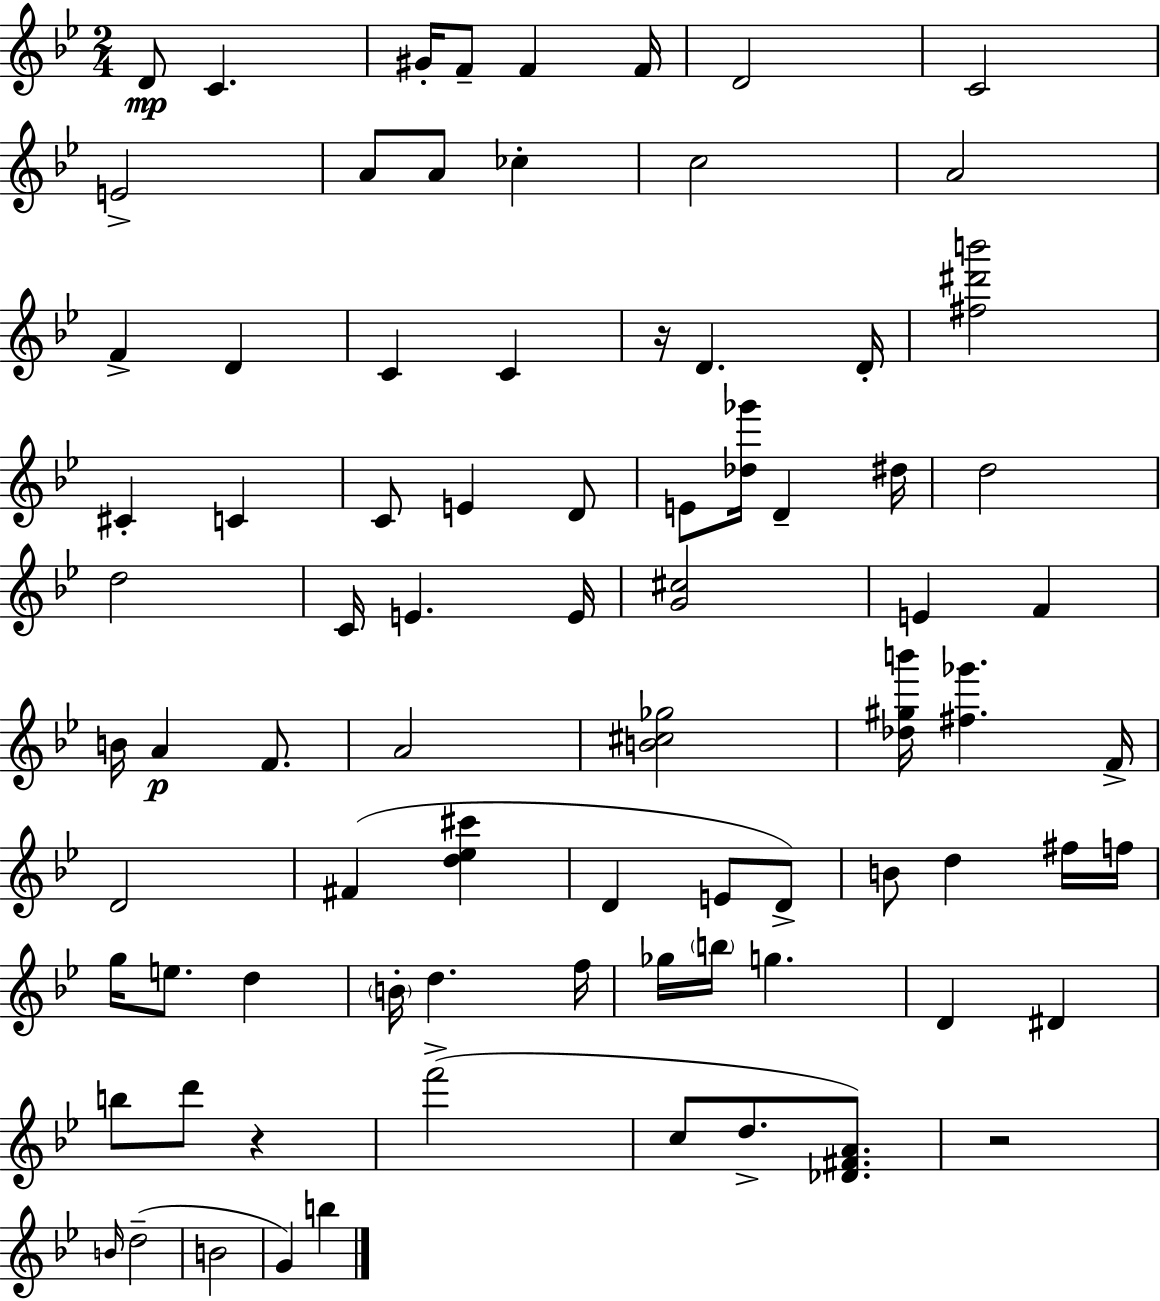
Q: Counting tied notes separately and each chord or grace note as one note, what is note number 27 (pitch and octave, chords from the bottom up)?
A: E4